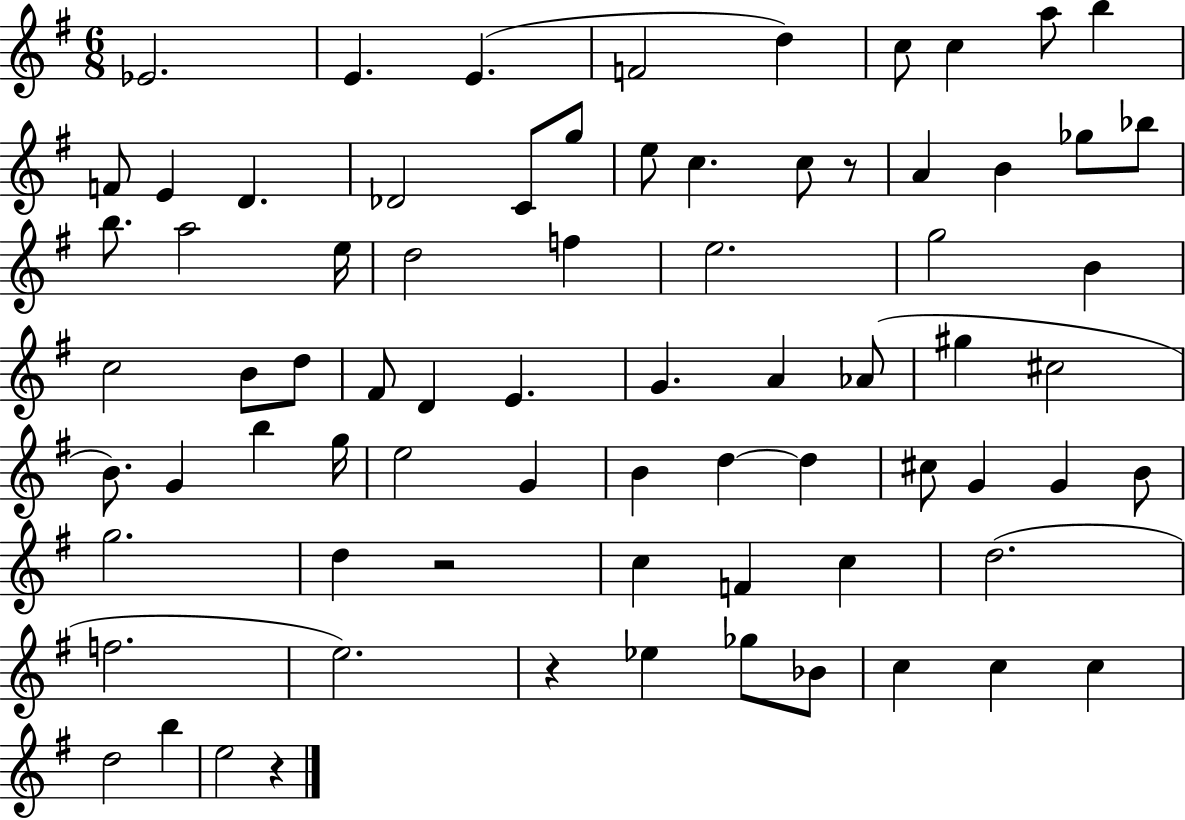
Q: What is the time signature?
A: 6/8